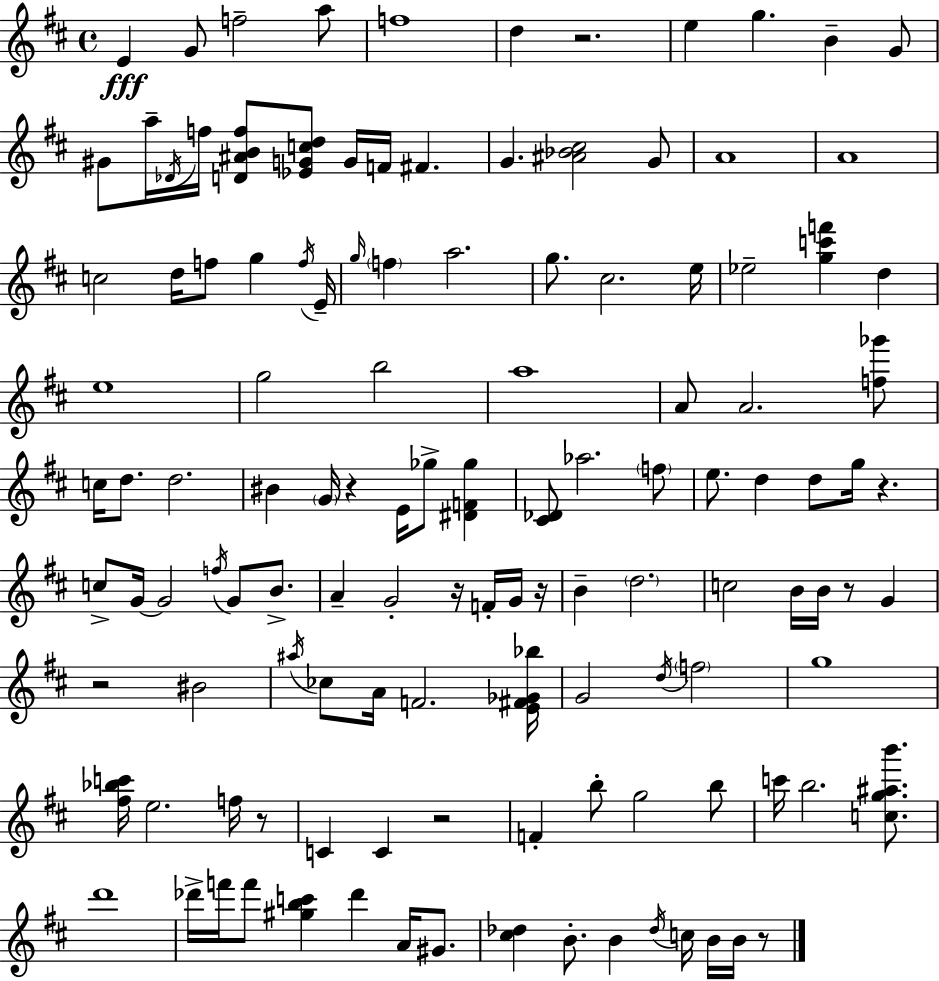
E4/q G4/e F5/h A5/e F5/w D5/q R/h. E5/q G5/q. B4/q G4/e G#4/e A5/s {Db4/s} F5/s [D4,A#4,B4,F5]/e [Eb4,G4,C5,D5]/e G4/s F4/s F#4/q. G4/q. [A#4,Bb4,C#5]/h G4/e A4/w A4/w C5/h D5/s F5/e G5/q {F5/s} E4/s {G5/s} F5/q A5/h. G5/e. C#5/h. E5/s Eb5/h [G5,C6,F6]/q D5/q E5/w G5/h B5/h A5/w A4/e A4/h. [F5,Gb6]/e C5/s D5/e. D5/h. B#4/q G4/s R/q E4/s Gb5/e [D#4,F4,Gb5]/q [C#4,Db4]/e Ab5/h. F5/e E5/e. D5/q D5/e G5/s R/q. C5/e G4/s G4/h {F5/s} G4/e B4/e. A4/q G4/h R/s F4/s G4/s R/s B4/q D5/h. C5/h B4/s B4/s R/e G4/q R/h B#4/h {A#5/s} Cb5/e A4/s F4/h. [E4,F#4,Gb4,Bb5]/s G4/h {D5/s} F5/h G5/w [F#5,Bb5,C6]/s E5/h. F5/s R/e C4/q C4/q R/h F4/q B5/e G5/h B5/e C6/s B5/h. [C5,G5,A#5,B6]/e. D6/w Db6/s F6/s F6/e [G#5,B5,C6]/q Db6/q A4/s G#4/e. [C#5,Db5]/q B4/e. B4/q {Db5/s} C5/s B4/s B4/s R/e